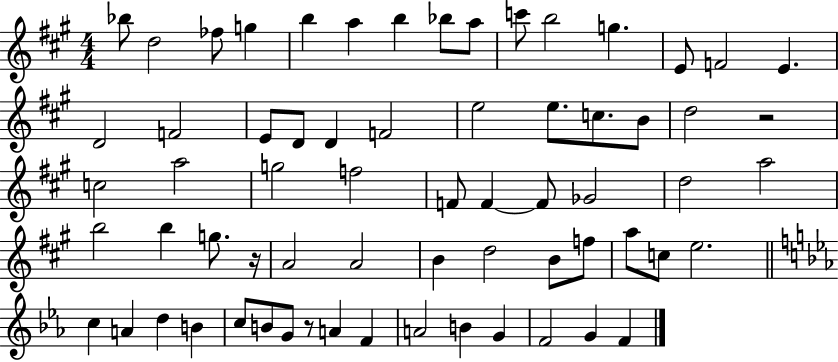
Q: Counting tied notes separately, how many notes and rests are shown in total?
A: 66